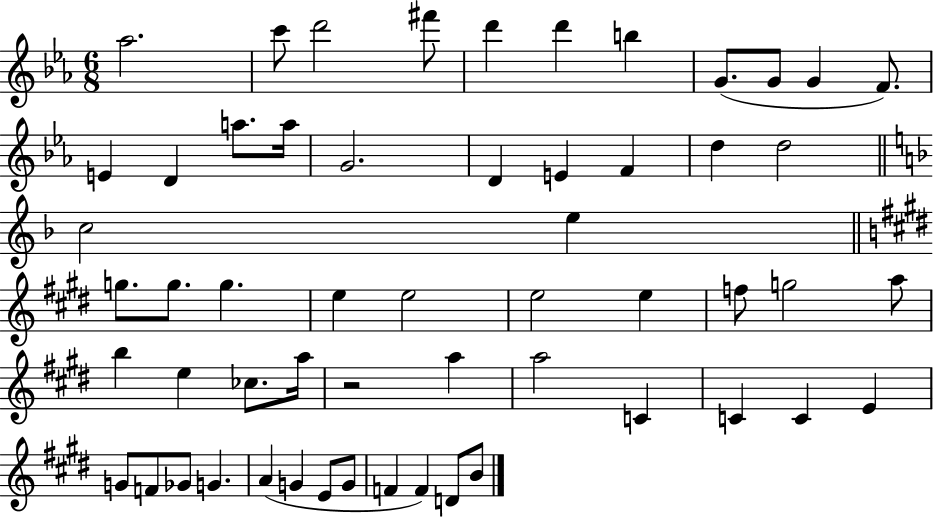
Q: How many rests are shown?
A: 1